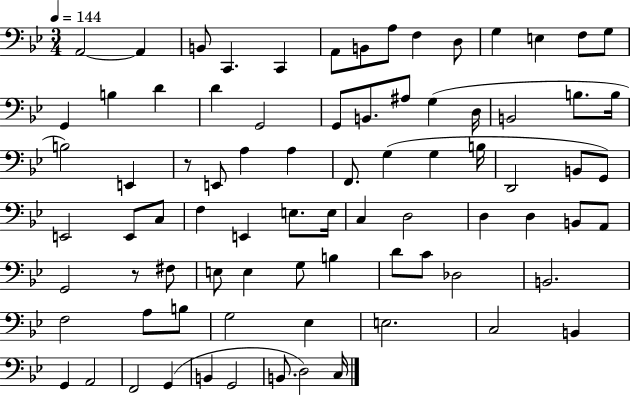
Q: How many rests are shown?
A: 2